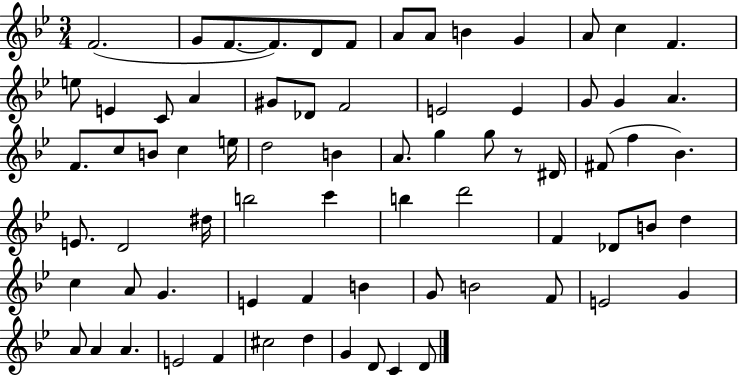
{
  \clef treble
  \numericTimeSignature
  \time 3/4
  \key bes \major
  f'2.( | g'8 f'8.~ f'8.) d'8 f'8 | a'8 a'8 b'4 g'4 | a'8 c''4 f'4. | \break e''8 e'4 c'8 a'4 | gis'8 des'8 f'2 | e'2 e'4 | g'8 g'4 a'4. | \break f'8. c''8 b'8 c''4 e''16 | d''2 b'4 | a'8. g''4 g''8 r8 dis'16 | fis'8( f''4 bes'4.) | \break e'8. d'2 dis''16 | b''2 c'''4 | b''4 d'''2 | f'4 des'8 b'8 d''4 | \break c''4 a'8 g'4. | e'4 f'4 b'4 | g'8 b'2 f'8 | e'2 g'4 | \break a'8 a'4 a'4. | e'2 f'4 | cis''2 d''4 | g'4 d'8 c'4 d'8 | \break \bar "|."
}